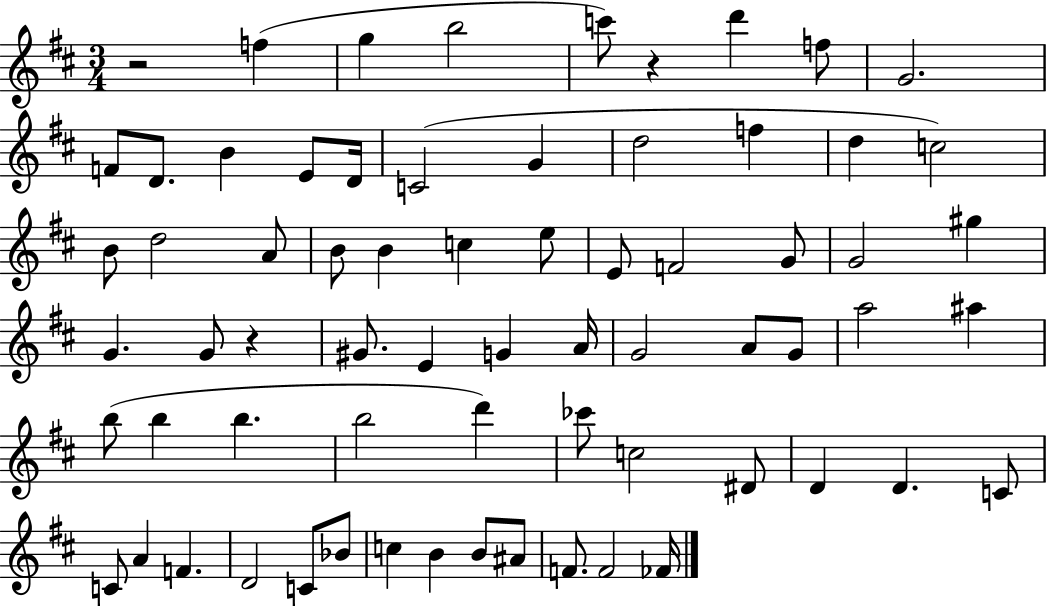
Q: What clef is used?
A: treble